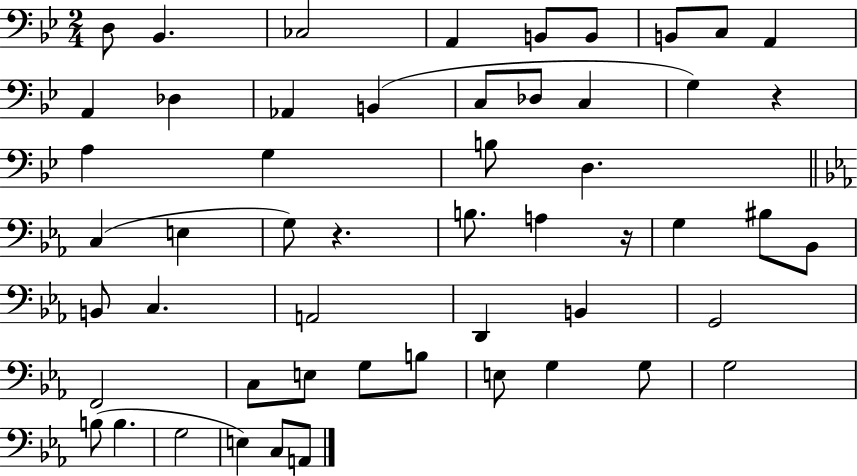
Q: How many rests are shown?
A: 3